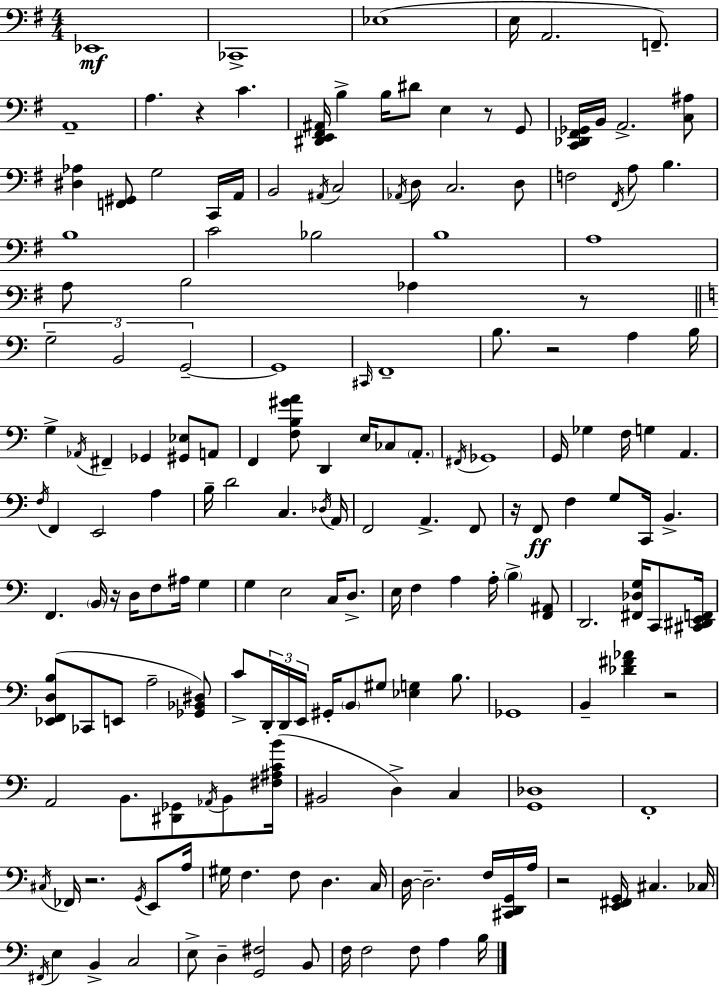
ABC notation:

X:1
T:
M:4/4
L:1/8
K:G clef=bass
!mf!_E,,8 | !accent!_C,,8 | (_E,8 | E,/2 A,,6 !tenuto!=F,,3/2) |
!tenuto!A,,8 | A,3 z2 C3 | [^D,,E,,F,,^A,,]/2 !accent!B,2 B,/2 ^D E,2 z G,, | [C,,_D,,F,,_G,,]/2 B,,/2 !accent!A,,6 [C,^A,] |
[^D,_A,]2 [=F,,^G,,] =G,4 C,,/2 =A,,/2 | B,,4 {/^A,,/2} C,4 | {/_A,,/2} D, C,6 D, | =F,4 {/^F,,/2} A, B,3 |
B,8 | C4 _B,4 | B,8 | A,8 |
A, B,4 _A,2 z ||
K:C clef=bass
(3!tenuto!G,4 B,,4 !tenuto!G,,4- | G,,8 | {^C,,/2} !tenuto!F,,8 | B,3/2 z4 A,2 B,/2 |
!accent!G,2 {/_A,,/2} !tenuto!^F,,2 _G,,2 [^G,,_E,] =A,, | F,,2 [F,B,^GA] D,,2 E,/2 _C, .A,,3/2 | {/^F,,/2} _G,,8 | G,,/2 _G,2 F,/2 =G,2 A,,3 |
{/F,/2} F,,2 E,,4 A,2 | !tenuto!B,/2 D4 C,3 {/_D,/2} A,,/2 | F,,4 !accent!A,,3 F,, | z/2 !ff!F,, F,2 G, C,,/2 !accent!B,,3 |
F,,3 B,,/2 z/2 D,/2 F, ^A,/2 G,2 | G,2 E,4 C,/2 !accent!D,3/2 | E,/2 F,2 A,2 .A,/2 !accent!B,2 [F,,^A,,] | D,,6 [^F,,_D,G,]/2 C,, [^C,,^D,,E,,=F,,]/2 |
([_E,,F,,D,B,] _C,, =E,, !tenuto!A,4 [_G,,_B,,^D,]) | !accent!C (3.D,,/2 D,,/2 E,,/2 .^G,,/2 B,, ^G, [_E,=G,]2 B,3/2 | _G,,8 | !tenuto!B,,2 [_D^F_A]2 z4 |
A,,4 B,,3/2 [^D,,_G,,] {/_A,,/2} B,, ([^F,^A,CB]/2 | ^B,,4 !accent!D,2) C,2 | [G,,_D,]8 | .F,,8 |
{/^C,/2} _F,,/2 z6 {/G,,/2} E,, A,/2 | ^G,/2 F,3 F, D,3 C,/2 | D,/2- !tenuto!D,6 F,/2 [^C,,D,,G,,]/2 A,/2 | z4 [E,,^F,,G,,]/2 ^C,3 _C,/2 |
{/^F,,/2} E,2 !accent!B,,2 C,4 | !accent!E, !tenuto!D,2 [G,,^F,]4 B,, | F,/2 F,4 F, A,2 B,/2 |]